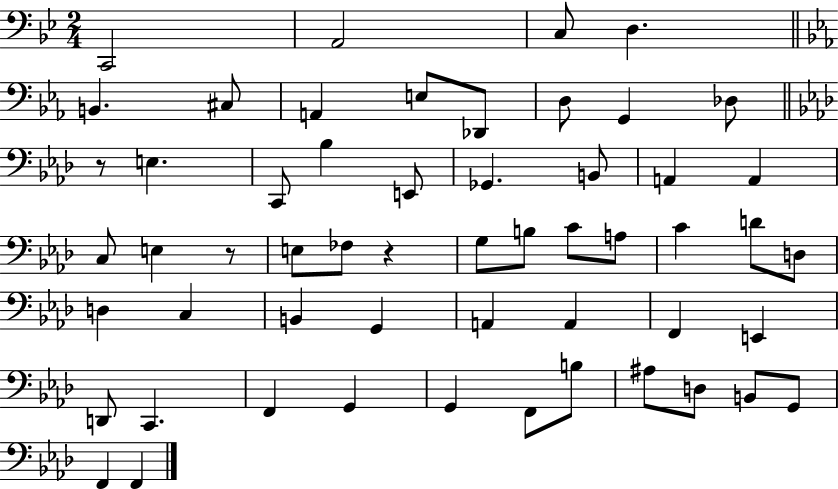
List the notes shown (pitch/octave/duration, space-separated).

C2/h A2/h C3/e D3/q. B2/q. C#3/e A2/q E3/e Db2/e D3/e G2/q Db3/e R/e E3/q. C2/e Bb3/q E2/e Gb2/q. B2/e A2/q A2/q C3/e E3/q R/e E3/e Fb3/e R/q G3/e B3/e C4/e A3/e C4/q D4/e D3/e D3/q C3/q B2/q G2/q A2/q A2/q F2/q E2/q D2/e C2/q. F2/q G2/q G2/q F2/e B3/e A#3/e D3/e B2/e G2/e F2/q F2/q